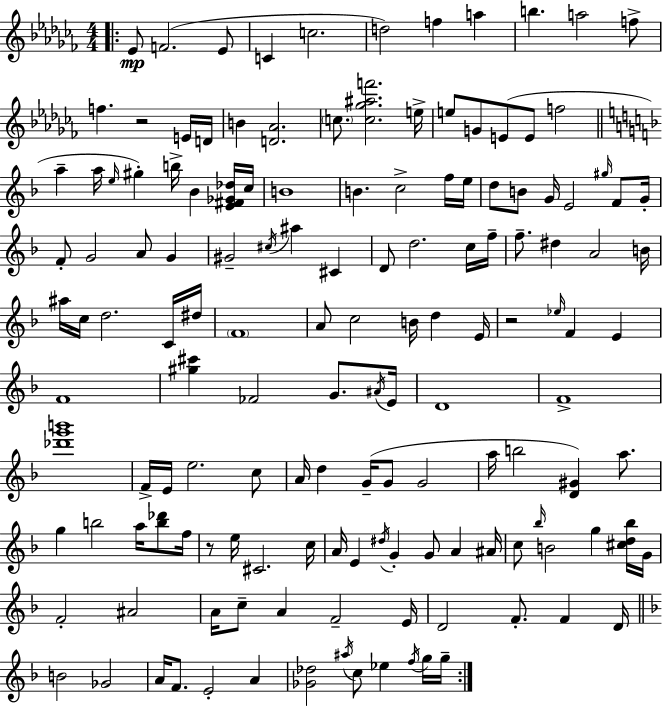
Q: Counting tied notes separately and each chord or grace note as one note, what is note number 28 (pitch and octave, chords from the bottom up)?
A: G#5